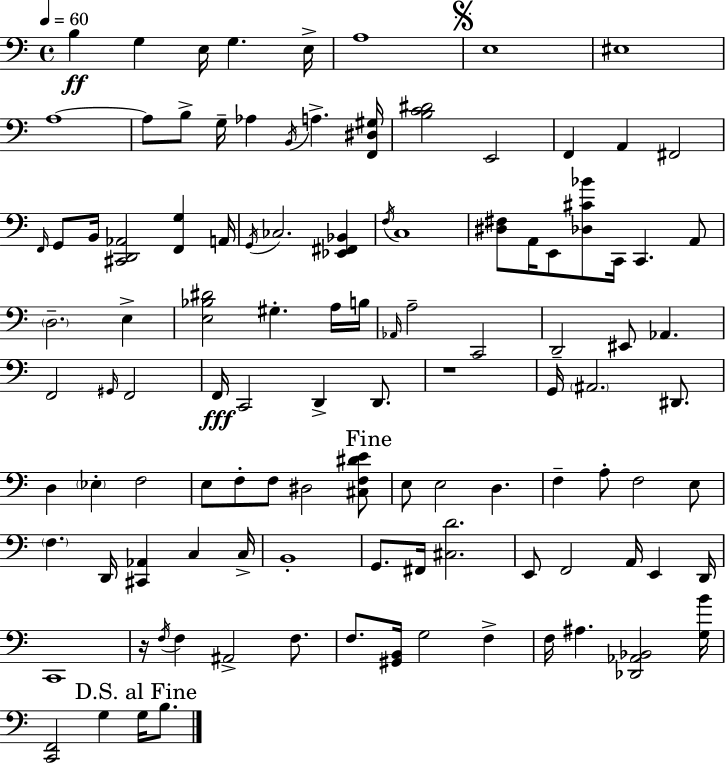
{
  \clef bass
  \time 4/4
  \defaultTimeSignature
  \key c \major
  \tempo 4 = 60
  b4\ff g4 e16 g4. e16-> | a1 | \mark \markup { \musicglyph "scripts.segno" } e1 | eis1 | \break a1~ | a8 b8-> g16-- aes4 \acciaccatura { b,16 } a4.-> <f, dis gis>16 | <b c' dis'>2 e,2 | f,4 a,4 fis,2 | \break \grace { f,16 } g,8 b,16 <cis, d, aes,>2 <f, g>4 a,16 | \acciaccatura { g,16 } ces2. <ees, fis, bes,>4 | \acciaccatura { f16 } c1 | <dis fis>8 a,16 e,8 <des cis' bes'>8 c,16 c,4. a,8 | \break \parenthesize d2.-- e4-> | <e bes dis'>2 gis4.-. a16 b16 | \grace { aes,16 } a2-- c,2 | d,2-- eis,8 aes,4. | \break f,2 \grace { gis,16 } f,2 | f,16\fff c,2 d,4-> d,8. | r1 | g,16 \parenthesize ais,2. dis,8. | \break d4 \parenthesize ees4-. f2 | e8 f8-. f8 dis2 <cis f dis' e'>8 | \once \override Score.RehearsalMark.break-visibility = #begin-of-line-invisible \once \override Score.RehearsalMark.self-alignment-X = #RIGHT \mark "Fine" e8 e2 d4. | f4-- a8-. f2 e8 | \break \parenthesize f4. d,16 <cis, aes,>4 c4 c16-> | b,1-. | g,8. fis,16 <cis d'>2. | e,8 f,2 a,16 e,4 d,16 | \break c,1 | r16 \acciaccatura { f16 } f4 ais,2-> f8. | f8. <gis, b,>16 g2 f4-> | f16 ais4. <des, aes, bes,>2 <g b'>16 | \break <c, f,>2 g4 g16 b8. | \once \override Score.RehearsalMark.break-visibility = #begin-of-line-invisible \once \override Score.RehearsalMark.self-alignment-X = #RIGHT \mark "D.S. al Fine" \bar "|."
}